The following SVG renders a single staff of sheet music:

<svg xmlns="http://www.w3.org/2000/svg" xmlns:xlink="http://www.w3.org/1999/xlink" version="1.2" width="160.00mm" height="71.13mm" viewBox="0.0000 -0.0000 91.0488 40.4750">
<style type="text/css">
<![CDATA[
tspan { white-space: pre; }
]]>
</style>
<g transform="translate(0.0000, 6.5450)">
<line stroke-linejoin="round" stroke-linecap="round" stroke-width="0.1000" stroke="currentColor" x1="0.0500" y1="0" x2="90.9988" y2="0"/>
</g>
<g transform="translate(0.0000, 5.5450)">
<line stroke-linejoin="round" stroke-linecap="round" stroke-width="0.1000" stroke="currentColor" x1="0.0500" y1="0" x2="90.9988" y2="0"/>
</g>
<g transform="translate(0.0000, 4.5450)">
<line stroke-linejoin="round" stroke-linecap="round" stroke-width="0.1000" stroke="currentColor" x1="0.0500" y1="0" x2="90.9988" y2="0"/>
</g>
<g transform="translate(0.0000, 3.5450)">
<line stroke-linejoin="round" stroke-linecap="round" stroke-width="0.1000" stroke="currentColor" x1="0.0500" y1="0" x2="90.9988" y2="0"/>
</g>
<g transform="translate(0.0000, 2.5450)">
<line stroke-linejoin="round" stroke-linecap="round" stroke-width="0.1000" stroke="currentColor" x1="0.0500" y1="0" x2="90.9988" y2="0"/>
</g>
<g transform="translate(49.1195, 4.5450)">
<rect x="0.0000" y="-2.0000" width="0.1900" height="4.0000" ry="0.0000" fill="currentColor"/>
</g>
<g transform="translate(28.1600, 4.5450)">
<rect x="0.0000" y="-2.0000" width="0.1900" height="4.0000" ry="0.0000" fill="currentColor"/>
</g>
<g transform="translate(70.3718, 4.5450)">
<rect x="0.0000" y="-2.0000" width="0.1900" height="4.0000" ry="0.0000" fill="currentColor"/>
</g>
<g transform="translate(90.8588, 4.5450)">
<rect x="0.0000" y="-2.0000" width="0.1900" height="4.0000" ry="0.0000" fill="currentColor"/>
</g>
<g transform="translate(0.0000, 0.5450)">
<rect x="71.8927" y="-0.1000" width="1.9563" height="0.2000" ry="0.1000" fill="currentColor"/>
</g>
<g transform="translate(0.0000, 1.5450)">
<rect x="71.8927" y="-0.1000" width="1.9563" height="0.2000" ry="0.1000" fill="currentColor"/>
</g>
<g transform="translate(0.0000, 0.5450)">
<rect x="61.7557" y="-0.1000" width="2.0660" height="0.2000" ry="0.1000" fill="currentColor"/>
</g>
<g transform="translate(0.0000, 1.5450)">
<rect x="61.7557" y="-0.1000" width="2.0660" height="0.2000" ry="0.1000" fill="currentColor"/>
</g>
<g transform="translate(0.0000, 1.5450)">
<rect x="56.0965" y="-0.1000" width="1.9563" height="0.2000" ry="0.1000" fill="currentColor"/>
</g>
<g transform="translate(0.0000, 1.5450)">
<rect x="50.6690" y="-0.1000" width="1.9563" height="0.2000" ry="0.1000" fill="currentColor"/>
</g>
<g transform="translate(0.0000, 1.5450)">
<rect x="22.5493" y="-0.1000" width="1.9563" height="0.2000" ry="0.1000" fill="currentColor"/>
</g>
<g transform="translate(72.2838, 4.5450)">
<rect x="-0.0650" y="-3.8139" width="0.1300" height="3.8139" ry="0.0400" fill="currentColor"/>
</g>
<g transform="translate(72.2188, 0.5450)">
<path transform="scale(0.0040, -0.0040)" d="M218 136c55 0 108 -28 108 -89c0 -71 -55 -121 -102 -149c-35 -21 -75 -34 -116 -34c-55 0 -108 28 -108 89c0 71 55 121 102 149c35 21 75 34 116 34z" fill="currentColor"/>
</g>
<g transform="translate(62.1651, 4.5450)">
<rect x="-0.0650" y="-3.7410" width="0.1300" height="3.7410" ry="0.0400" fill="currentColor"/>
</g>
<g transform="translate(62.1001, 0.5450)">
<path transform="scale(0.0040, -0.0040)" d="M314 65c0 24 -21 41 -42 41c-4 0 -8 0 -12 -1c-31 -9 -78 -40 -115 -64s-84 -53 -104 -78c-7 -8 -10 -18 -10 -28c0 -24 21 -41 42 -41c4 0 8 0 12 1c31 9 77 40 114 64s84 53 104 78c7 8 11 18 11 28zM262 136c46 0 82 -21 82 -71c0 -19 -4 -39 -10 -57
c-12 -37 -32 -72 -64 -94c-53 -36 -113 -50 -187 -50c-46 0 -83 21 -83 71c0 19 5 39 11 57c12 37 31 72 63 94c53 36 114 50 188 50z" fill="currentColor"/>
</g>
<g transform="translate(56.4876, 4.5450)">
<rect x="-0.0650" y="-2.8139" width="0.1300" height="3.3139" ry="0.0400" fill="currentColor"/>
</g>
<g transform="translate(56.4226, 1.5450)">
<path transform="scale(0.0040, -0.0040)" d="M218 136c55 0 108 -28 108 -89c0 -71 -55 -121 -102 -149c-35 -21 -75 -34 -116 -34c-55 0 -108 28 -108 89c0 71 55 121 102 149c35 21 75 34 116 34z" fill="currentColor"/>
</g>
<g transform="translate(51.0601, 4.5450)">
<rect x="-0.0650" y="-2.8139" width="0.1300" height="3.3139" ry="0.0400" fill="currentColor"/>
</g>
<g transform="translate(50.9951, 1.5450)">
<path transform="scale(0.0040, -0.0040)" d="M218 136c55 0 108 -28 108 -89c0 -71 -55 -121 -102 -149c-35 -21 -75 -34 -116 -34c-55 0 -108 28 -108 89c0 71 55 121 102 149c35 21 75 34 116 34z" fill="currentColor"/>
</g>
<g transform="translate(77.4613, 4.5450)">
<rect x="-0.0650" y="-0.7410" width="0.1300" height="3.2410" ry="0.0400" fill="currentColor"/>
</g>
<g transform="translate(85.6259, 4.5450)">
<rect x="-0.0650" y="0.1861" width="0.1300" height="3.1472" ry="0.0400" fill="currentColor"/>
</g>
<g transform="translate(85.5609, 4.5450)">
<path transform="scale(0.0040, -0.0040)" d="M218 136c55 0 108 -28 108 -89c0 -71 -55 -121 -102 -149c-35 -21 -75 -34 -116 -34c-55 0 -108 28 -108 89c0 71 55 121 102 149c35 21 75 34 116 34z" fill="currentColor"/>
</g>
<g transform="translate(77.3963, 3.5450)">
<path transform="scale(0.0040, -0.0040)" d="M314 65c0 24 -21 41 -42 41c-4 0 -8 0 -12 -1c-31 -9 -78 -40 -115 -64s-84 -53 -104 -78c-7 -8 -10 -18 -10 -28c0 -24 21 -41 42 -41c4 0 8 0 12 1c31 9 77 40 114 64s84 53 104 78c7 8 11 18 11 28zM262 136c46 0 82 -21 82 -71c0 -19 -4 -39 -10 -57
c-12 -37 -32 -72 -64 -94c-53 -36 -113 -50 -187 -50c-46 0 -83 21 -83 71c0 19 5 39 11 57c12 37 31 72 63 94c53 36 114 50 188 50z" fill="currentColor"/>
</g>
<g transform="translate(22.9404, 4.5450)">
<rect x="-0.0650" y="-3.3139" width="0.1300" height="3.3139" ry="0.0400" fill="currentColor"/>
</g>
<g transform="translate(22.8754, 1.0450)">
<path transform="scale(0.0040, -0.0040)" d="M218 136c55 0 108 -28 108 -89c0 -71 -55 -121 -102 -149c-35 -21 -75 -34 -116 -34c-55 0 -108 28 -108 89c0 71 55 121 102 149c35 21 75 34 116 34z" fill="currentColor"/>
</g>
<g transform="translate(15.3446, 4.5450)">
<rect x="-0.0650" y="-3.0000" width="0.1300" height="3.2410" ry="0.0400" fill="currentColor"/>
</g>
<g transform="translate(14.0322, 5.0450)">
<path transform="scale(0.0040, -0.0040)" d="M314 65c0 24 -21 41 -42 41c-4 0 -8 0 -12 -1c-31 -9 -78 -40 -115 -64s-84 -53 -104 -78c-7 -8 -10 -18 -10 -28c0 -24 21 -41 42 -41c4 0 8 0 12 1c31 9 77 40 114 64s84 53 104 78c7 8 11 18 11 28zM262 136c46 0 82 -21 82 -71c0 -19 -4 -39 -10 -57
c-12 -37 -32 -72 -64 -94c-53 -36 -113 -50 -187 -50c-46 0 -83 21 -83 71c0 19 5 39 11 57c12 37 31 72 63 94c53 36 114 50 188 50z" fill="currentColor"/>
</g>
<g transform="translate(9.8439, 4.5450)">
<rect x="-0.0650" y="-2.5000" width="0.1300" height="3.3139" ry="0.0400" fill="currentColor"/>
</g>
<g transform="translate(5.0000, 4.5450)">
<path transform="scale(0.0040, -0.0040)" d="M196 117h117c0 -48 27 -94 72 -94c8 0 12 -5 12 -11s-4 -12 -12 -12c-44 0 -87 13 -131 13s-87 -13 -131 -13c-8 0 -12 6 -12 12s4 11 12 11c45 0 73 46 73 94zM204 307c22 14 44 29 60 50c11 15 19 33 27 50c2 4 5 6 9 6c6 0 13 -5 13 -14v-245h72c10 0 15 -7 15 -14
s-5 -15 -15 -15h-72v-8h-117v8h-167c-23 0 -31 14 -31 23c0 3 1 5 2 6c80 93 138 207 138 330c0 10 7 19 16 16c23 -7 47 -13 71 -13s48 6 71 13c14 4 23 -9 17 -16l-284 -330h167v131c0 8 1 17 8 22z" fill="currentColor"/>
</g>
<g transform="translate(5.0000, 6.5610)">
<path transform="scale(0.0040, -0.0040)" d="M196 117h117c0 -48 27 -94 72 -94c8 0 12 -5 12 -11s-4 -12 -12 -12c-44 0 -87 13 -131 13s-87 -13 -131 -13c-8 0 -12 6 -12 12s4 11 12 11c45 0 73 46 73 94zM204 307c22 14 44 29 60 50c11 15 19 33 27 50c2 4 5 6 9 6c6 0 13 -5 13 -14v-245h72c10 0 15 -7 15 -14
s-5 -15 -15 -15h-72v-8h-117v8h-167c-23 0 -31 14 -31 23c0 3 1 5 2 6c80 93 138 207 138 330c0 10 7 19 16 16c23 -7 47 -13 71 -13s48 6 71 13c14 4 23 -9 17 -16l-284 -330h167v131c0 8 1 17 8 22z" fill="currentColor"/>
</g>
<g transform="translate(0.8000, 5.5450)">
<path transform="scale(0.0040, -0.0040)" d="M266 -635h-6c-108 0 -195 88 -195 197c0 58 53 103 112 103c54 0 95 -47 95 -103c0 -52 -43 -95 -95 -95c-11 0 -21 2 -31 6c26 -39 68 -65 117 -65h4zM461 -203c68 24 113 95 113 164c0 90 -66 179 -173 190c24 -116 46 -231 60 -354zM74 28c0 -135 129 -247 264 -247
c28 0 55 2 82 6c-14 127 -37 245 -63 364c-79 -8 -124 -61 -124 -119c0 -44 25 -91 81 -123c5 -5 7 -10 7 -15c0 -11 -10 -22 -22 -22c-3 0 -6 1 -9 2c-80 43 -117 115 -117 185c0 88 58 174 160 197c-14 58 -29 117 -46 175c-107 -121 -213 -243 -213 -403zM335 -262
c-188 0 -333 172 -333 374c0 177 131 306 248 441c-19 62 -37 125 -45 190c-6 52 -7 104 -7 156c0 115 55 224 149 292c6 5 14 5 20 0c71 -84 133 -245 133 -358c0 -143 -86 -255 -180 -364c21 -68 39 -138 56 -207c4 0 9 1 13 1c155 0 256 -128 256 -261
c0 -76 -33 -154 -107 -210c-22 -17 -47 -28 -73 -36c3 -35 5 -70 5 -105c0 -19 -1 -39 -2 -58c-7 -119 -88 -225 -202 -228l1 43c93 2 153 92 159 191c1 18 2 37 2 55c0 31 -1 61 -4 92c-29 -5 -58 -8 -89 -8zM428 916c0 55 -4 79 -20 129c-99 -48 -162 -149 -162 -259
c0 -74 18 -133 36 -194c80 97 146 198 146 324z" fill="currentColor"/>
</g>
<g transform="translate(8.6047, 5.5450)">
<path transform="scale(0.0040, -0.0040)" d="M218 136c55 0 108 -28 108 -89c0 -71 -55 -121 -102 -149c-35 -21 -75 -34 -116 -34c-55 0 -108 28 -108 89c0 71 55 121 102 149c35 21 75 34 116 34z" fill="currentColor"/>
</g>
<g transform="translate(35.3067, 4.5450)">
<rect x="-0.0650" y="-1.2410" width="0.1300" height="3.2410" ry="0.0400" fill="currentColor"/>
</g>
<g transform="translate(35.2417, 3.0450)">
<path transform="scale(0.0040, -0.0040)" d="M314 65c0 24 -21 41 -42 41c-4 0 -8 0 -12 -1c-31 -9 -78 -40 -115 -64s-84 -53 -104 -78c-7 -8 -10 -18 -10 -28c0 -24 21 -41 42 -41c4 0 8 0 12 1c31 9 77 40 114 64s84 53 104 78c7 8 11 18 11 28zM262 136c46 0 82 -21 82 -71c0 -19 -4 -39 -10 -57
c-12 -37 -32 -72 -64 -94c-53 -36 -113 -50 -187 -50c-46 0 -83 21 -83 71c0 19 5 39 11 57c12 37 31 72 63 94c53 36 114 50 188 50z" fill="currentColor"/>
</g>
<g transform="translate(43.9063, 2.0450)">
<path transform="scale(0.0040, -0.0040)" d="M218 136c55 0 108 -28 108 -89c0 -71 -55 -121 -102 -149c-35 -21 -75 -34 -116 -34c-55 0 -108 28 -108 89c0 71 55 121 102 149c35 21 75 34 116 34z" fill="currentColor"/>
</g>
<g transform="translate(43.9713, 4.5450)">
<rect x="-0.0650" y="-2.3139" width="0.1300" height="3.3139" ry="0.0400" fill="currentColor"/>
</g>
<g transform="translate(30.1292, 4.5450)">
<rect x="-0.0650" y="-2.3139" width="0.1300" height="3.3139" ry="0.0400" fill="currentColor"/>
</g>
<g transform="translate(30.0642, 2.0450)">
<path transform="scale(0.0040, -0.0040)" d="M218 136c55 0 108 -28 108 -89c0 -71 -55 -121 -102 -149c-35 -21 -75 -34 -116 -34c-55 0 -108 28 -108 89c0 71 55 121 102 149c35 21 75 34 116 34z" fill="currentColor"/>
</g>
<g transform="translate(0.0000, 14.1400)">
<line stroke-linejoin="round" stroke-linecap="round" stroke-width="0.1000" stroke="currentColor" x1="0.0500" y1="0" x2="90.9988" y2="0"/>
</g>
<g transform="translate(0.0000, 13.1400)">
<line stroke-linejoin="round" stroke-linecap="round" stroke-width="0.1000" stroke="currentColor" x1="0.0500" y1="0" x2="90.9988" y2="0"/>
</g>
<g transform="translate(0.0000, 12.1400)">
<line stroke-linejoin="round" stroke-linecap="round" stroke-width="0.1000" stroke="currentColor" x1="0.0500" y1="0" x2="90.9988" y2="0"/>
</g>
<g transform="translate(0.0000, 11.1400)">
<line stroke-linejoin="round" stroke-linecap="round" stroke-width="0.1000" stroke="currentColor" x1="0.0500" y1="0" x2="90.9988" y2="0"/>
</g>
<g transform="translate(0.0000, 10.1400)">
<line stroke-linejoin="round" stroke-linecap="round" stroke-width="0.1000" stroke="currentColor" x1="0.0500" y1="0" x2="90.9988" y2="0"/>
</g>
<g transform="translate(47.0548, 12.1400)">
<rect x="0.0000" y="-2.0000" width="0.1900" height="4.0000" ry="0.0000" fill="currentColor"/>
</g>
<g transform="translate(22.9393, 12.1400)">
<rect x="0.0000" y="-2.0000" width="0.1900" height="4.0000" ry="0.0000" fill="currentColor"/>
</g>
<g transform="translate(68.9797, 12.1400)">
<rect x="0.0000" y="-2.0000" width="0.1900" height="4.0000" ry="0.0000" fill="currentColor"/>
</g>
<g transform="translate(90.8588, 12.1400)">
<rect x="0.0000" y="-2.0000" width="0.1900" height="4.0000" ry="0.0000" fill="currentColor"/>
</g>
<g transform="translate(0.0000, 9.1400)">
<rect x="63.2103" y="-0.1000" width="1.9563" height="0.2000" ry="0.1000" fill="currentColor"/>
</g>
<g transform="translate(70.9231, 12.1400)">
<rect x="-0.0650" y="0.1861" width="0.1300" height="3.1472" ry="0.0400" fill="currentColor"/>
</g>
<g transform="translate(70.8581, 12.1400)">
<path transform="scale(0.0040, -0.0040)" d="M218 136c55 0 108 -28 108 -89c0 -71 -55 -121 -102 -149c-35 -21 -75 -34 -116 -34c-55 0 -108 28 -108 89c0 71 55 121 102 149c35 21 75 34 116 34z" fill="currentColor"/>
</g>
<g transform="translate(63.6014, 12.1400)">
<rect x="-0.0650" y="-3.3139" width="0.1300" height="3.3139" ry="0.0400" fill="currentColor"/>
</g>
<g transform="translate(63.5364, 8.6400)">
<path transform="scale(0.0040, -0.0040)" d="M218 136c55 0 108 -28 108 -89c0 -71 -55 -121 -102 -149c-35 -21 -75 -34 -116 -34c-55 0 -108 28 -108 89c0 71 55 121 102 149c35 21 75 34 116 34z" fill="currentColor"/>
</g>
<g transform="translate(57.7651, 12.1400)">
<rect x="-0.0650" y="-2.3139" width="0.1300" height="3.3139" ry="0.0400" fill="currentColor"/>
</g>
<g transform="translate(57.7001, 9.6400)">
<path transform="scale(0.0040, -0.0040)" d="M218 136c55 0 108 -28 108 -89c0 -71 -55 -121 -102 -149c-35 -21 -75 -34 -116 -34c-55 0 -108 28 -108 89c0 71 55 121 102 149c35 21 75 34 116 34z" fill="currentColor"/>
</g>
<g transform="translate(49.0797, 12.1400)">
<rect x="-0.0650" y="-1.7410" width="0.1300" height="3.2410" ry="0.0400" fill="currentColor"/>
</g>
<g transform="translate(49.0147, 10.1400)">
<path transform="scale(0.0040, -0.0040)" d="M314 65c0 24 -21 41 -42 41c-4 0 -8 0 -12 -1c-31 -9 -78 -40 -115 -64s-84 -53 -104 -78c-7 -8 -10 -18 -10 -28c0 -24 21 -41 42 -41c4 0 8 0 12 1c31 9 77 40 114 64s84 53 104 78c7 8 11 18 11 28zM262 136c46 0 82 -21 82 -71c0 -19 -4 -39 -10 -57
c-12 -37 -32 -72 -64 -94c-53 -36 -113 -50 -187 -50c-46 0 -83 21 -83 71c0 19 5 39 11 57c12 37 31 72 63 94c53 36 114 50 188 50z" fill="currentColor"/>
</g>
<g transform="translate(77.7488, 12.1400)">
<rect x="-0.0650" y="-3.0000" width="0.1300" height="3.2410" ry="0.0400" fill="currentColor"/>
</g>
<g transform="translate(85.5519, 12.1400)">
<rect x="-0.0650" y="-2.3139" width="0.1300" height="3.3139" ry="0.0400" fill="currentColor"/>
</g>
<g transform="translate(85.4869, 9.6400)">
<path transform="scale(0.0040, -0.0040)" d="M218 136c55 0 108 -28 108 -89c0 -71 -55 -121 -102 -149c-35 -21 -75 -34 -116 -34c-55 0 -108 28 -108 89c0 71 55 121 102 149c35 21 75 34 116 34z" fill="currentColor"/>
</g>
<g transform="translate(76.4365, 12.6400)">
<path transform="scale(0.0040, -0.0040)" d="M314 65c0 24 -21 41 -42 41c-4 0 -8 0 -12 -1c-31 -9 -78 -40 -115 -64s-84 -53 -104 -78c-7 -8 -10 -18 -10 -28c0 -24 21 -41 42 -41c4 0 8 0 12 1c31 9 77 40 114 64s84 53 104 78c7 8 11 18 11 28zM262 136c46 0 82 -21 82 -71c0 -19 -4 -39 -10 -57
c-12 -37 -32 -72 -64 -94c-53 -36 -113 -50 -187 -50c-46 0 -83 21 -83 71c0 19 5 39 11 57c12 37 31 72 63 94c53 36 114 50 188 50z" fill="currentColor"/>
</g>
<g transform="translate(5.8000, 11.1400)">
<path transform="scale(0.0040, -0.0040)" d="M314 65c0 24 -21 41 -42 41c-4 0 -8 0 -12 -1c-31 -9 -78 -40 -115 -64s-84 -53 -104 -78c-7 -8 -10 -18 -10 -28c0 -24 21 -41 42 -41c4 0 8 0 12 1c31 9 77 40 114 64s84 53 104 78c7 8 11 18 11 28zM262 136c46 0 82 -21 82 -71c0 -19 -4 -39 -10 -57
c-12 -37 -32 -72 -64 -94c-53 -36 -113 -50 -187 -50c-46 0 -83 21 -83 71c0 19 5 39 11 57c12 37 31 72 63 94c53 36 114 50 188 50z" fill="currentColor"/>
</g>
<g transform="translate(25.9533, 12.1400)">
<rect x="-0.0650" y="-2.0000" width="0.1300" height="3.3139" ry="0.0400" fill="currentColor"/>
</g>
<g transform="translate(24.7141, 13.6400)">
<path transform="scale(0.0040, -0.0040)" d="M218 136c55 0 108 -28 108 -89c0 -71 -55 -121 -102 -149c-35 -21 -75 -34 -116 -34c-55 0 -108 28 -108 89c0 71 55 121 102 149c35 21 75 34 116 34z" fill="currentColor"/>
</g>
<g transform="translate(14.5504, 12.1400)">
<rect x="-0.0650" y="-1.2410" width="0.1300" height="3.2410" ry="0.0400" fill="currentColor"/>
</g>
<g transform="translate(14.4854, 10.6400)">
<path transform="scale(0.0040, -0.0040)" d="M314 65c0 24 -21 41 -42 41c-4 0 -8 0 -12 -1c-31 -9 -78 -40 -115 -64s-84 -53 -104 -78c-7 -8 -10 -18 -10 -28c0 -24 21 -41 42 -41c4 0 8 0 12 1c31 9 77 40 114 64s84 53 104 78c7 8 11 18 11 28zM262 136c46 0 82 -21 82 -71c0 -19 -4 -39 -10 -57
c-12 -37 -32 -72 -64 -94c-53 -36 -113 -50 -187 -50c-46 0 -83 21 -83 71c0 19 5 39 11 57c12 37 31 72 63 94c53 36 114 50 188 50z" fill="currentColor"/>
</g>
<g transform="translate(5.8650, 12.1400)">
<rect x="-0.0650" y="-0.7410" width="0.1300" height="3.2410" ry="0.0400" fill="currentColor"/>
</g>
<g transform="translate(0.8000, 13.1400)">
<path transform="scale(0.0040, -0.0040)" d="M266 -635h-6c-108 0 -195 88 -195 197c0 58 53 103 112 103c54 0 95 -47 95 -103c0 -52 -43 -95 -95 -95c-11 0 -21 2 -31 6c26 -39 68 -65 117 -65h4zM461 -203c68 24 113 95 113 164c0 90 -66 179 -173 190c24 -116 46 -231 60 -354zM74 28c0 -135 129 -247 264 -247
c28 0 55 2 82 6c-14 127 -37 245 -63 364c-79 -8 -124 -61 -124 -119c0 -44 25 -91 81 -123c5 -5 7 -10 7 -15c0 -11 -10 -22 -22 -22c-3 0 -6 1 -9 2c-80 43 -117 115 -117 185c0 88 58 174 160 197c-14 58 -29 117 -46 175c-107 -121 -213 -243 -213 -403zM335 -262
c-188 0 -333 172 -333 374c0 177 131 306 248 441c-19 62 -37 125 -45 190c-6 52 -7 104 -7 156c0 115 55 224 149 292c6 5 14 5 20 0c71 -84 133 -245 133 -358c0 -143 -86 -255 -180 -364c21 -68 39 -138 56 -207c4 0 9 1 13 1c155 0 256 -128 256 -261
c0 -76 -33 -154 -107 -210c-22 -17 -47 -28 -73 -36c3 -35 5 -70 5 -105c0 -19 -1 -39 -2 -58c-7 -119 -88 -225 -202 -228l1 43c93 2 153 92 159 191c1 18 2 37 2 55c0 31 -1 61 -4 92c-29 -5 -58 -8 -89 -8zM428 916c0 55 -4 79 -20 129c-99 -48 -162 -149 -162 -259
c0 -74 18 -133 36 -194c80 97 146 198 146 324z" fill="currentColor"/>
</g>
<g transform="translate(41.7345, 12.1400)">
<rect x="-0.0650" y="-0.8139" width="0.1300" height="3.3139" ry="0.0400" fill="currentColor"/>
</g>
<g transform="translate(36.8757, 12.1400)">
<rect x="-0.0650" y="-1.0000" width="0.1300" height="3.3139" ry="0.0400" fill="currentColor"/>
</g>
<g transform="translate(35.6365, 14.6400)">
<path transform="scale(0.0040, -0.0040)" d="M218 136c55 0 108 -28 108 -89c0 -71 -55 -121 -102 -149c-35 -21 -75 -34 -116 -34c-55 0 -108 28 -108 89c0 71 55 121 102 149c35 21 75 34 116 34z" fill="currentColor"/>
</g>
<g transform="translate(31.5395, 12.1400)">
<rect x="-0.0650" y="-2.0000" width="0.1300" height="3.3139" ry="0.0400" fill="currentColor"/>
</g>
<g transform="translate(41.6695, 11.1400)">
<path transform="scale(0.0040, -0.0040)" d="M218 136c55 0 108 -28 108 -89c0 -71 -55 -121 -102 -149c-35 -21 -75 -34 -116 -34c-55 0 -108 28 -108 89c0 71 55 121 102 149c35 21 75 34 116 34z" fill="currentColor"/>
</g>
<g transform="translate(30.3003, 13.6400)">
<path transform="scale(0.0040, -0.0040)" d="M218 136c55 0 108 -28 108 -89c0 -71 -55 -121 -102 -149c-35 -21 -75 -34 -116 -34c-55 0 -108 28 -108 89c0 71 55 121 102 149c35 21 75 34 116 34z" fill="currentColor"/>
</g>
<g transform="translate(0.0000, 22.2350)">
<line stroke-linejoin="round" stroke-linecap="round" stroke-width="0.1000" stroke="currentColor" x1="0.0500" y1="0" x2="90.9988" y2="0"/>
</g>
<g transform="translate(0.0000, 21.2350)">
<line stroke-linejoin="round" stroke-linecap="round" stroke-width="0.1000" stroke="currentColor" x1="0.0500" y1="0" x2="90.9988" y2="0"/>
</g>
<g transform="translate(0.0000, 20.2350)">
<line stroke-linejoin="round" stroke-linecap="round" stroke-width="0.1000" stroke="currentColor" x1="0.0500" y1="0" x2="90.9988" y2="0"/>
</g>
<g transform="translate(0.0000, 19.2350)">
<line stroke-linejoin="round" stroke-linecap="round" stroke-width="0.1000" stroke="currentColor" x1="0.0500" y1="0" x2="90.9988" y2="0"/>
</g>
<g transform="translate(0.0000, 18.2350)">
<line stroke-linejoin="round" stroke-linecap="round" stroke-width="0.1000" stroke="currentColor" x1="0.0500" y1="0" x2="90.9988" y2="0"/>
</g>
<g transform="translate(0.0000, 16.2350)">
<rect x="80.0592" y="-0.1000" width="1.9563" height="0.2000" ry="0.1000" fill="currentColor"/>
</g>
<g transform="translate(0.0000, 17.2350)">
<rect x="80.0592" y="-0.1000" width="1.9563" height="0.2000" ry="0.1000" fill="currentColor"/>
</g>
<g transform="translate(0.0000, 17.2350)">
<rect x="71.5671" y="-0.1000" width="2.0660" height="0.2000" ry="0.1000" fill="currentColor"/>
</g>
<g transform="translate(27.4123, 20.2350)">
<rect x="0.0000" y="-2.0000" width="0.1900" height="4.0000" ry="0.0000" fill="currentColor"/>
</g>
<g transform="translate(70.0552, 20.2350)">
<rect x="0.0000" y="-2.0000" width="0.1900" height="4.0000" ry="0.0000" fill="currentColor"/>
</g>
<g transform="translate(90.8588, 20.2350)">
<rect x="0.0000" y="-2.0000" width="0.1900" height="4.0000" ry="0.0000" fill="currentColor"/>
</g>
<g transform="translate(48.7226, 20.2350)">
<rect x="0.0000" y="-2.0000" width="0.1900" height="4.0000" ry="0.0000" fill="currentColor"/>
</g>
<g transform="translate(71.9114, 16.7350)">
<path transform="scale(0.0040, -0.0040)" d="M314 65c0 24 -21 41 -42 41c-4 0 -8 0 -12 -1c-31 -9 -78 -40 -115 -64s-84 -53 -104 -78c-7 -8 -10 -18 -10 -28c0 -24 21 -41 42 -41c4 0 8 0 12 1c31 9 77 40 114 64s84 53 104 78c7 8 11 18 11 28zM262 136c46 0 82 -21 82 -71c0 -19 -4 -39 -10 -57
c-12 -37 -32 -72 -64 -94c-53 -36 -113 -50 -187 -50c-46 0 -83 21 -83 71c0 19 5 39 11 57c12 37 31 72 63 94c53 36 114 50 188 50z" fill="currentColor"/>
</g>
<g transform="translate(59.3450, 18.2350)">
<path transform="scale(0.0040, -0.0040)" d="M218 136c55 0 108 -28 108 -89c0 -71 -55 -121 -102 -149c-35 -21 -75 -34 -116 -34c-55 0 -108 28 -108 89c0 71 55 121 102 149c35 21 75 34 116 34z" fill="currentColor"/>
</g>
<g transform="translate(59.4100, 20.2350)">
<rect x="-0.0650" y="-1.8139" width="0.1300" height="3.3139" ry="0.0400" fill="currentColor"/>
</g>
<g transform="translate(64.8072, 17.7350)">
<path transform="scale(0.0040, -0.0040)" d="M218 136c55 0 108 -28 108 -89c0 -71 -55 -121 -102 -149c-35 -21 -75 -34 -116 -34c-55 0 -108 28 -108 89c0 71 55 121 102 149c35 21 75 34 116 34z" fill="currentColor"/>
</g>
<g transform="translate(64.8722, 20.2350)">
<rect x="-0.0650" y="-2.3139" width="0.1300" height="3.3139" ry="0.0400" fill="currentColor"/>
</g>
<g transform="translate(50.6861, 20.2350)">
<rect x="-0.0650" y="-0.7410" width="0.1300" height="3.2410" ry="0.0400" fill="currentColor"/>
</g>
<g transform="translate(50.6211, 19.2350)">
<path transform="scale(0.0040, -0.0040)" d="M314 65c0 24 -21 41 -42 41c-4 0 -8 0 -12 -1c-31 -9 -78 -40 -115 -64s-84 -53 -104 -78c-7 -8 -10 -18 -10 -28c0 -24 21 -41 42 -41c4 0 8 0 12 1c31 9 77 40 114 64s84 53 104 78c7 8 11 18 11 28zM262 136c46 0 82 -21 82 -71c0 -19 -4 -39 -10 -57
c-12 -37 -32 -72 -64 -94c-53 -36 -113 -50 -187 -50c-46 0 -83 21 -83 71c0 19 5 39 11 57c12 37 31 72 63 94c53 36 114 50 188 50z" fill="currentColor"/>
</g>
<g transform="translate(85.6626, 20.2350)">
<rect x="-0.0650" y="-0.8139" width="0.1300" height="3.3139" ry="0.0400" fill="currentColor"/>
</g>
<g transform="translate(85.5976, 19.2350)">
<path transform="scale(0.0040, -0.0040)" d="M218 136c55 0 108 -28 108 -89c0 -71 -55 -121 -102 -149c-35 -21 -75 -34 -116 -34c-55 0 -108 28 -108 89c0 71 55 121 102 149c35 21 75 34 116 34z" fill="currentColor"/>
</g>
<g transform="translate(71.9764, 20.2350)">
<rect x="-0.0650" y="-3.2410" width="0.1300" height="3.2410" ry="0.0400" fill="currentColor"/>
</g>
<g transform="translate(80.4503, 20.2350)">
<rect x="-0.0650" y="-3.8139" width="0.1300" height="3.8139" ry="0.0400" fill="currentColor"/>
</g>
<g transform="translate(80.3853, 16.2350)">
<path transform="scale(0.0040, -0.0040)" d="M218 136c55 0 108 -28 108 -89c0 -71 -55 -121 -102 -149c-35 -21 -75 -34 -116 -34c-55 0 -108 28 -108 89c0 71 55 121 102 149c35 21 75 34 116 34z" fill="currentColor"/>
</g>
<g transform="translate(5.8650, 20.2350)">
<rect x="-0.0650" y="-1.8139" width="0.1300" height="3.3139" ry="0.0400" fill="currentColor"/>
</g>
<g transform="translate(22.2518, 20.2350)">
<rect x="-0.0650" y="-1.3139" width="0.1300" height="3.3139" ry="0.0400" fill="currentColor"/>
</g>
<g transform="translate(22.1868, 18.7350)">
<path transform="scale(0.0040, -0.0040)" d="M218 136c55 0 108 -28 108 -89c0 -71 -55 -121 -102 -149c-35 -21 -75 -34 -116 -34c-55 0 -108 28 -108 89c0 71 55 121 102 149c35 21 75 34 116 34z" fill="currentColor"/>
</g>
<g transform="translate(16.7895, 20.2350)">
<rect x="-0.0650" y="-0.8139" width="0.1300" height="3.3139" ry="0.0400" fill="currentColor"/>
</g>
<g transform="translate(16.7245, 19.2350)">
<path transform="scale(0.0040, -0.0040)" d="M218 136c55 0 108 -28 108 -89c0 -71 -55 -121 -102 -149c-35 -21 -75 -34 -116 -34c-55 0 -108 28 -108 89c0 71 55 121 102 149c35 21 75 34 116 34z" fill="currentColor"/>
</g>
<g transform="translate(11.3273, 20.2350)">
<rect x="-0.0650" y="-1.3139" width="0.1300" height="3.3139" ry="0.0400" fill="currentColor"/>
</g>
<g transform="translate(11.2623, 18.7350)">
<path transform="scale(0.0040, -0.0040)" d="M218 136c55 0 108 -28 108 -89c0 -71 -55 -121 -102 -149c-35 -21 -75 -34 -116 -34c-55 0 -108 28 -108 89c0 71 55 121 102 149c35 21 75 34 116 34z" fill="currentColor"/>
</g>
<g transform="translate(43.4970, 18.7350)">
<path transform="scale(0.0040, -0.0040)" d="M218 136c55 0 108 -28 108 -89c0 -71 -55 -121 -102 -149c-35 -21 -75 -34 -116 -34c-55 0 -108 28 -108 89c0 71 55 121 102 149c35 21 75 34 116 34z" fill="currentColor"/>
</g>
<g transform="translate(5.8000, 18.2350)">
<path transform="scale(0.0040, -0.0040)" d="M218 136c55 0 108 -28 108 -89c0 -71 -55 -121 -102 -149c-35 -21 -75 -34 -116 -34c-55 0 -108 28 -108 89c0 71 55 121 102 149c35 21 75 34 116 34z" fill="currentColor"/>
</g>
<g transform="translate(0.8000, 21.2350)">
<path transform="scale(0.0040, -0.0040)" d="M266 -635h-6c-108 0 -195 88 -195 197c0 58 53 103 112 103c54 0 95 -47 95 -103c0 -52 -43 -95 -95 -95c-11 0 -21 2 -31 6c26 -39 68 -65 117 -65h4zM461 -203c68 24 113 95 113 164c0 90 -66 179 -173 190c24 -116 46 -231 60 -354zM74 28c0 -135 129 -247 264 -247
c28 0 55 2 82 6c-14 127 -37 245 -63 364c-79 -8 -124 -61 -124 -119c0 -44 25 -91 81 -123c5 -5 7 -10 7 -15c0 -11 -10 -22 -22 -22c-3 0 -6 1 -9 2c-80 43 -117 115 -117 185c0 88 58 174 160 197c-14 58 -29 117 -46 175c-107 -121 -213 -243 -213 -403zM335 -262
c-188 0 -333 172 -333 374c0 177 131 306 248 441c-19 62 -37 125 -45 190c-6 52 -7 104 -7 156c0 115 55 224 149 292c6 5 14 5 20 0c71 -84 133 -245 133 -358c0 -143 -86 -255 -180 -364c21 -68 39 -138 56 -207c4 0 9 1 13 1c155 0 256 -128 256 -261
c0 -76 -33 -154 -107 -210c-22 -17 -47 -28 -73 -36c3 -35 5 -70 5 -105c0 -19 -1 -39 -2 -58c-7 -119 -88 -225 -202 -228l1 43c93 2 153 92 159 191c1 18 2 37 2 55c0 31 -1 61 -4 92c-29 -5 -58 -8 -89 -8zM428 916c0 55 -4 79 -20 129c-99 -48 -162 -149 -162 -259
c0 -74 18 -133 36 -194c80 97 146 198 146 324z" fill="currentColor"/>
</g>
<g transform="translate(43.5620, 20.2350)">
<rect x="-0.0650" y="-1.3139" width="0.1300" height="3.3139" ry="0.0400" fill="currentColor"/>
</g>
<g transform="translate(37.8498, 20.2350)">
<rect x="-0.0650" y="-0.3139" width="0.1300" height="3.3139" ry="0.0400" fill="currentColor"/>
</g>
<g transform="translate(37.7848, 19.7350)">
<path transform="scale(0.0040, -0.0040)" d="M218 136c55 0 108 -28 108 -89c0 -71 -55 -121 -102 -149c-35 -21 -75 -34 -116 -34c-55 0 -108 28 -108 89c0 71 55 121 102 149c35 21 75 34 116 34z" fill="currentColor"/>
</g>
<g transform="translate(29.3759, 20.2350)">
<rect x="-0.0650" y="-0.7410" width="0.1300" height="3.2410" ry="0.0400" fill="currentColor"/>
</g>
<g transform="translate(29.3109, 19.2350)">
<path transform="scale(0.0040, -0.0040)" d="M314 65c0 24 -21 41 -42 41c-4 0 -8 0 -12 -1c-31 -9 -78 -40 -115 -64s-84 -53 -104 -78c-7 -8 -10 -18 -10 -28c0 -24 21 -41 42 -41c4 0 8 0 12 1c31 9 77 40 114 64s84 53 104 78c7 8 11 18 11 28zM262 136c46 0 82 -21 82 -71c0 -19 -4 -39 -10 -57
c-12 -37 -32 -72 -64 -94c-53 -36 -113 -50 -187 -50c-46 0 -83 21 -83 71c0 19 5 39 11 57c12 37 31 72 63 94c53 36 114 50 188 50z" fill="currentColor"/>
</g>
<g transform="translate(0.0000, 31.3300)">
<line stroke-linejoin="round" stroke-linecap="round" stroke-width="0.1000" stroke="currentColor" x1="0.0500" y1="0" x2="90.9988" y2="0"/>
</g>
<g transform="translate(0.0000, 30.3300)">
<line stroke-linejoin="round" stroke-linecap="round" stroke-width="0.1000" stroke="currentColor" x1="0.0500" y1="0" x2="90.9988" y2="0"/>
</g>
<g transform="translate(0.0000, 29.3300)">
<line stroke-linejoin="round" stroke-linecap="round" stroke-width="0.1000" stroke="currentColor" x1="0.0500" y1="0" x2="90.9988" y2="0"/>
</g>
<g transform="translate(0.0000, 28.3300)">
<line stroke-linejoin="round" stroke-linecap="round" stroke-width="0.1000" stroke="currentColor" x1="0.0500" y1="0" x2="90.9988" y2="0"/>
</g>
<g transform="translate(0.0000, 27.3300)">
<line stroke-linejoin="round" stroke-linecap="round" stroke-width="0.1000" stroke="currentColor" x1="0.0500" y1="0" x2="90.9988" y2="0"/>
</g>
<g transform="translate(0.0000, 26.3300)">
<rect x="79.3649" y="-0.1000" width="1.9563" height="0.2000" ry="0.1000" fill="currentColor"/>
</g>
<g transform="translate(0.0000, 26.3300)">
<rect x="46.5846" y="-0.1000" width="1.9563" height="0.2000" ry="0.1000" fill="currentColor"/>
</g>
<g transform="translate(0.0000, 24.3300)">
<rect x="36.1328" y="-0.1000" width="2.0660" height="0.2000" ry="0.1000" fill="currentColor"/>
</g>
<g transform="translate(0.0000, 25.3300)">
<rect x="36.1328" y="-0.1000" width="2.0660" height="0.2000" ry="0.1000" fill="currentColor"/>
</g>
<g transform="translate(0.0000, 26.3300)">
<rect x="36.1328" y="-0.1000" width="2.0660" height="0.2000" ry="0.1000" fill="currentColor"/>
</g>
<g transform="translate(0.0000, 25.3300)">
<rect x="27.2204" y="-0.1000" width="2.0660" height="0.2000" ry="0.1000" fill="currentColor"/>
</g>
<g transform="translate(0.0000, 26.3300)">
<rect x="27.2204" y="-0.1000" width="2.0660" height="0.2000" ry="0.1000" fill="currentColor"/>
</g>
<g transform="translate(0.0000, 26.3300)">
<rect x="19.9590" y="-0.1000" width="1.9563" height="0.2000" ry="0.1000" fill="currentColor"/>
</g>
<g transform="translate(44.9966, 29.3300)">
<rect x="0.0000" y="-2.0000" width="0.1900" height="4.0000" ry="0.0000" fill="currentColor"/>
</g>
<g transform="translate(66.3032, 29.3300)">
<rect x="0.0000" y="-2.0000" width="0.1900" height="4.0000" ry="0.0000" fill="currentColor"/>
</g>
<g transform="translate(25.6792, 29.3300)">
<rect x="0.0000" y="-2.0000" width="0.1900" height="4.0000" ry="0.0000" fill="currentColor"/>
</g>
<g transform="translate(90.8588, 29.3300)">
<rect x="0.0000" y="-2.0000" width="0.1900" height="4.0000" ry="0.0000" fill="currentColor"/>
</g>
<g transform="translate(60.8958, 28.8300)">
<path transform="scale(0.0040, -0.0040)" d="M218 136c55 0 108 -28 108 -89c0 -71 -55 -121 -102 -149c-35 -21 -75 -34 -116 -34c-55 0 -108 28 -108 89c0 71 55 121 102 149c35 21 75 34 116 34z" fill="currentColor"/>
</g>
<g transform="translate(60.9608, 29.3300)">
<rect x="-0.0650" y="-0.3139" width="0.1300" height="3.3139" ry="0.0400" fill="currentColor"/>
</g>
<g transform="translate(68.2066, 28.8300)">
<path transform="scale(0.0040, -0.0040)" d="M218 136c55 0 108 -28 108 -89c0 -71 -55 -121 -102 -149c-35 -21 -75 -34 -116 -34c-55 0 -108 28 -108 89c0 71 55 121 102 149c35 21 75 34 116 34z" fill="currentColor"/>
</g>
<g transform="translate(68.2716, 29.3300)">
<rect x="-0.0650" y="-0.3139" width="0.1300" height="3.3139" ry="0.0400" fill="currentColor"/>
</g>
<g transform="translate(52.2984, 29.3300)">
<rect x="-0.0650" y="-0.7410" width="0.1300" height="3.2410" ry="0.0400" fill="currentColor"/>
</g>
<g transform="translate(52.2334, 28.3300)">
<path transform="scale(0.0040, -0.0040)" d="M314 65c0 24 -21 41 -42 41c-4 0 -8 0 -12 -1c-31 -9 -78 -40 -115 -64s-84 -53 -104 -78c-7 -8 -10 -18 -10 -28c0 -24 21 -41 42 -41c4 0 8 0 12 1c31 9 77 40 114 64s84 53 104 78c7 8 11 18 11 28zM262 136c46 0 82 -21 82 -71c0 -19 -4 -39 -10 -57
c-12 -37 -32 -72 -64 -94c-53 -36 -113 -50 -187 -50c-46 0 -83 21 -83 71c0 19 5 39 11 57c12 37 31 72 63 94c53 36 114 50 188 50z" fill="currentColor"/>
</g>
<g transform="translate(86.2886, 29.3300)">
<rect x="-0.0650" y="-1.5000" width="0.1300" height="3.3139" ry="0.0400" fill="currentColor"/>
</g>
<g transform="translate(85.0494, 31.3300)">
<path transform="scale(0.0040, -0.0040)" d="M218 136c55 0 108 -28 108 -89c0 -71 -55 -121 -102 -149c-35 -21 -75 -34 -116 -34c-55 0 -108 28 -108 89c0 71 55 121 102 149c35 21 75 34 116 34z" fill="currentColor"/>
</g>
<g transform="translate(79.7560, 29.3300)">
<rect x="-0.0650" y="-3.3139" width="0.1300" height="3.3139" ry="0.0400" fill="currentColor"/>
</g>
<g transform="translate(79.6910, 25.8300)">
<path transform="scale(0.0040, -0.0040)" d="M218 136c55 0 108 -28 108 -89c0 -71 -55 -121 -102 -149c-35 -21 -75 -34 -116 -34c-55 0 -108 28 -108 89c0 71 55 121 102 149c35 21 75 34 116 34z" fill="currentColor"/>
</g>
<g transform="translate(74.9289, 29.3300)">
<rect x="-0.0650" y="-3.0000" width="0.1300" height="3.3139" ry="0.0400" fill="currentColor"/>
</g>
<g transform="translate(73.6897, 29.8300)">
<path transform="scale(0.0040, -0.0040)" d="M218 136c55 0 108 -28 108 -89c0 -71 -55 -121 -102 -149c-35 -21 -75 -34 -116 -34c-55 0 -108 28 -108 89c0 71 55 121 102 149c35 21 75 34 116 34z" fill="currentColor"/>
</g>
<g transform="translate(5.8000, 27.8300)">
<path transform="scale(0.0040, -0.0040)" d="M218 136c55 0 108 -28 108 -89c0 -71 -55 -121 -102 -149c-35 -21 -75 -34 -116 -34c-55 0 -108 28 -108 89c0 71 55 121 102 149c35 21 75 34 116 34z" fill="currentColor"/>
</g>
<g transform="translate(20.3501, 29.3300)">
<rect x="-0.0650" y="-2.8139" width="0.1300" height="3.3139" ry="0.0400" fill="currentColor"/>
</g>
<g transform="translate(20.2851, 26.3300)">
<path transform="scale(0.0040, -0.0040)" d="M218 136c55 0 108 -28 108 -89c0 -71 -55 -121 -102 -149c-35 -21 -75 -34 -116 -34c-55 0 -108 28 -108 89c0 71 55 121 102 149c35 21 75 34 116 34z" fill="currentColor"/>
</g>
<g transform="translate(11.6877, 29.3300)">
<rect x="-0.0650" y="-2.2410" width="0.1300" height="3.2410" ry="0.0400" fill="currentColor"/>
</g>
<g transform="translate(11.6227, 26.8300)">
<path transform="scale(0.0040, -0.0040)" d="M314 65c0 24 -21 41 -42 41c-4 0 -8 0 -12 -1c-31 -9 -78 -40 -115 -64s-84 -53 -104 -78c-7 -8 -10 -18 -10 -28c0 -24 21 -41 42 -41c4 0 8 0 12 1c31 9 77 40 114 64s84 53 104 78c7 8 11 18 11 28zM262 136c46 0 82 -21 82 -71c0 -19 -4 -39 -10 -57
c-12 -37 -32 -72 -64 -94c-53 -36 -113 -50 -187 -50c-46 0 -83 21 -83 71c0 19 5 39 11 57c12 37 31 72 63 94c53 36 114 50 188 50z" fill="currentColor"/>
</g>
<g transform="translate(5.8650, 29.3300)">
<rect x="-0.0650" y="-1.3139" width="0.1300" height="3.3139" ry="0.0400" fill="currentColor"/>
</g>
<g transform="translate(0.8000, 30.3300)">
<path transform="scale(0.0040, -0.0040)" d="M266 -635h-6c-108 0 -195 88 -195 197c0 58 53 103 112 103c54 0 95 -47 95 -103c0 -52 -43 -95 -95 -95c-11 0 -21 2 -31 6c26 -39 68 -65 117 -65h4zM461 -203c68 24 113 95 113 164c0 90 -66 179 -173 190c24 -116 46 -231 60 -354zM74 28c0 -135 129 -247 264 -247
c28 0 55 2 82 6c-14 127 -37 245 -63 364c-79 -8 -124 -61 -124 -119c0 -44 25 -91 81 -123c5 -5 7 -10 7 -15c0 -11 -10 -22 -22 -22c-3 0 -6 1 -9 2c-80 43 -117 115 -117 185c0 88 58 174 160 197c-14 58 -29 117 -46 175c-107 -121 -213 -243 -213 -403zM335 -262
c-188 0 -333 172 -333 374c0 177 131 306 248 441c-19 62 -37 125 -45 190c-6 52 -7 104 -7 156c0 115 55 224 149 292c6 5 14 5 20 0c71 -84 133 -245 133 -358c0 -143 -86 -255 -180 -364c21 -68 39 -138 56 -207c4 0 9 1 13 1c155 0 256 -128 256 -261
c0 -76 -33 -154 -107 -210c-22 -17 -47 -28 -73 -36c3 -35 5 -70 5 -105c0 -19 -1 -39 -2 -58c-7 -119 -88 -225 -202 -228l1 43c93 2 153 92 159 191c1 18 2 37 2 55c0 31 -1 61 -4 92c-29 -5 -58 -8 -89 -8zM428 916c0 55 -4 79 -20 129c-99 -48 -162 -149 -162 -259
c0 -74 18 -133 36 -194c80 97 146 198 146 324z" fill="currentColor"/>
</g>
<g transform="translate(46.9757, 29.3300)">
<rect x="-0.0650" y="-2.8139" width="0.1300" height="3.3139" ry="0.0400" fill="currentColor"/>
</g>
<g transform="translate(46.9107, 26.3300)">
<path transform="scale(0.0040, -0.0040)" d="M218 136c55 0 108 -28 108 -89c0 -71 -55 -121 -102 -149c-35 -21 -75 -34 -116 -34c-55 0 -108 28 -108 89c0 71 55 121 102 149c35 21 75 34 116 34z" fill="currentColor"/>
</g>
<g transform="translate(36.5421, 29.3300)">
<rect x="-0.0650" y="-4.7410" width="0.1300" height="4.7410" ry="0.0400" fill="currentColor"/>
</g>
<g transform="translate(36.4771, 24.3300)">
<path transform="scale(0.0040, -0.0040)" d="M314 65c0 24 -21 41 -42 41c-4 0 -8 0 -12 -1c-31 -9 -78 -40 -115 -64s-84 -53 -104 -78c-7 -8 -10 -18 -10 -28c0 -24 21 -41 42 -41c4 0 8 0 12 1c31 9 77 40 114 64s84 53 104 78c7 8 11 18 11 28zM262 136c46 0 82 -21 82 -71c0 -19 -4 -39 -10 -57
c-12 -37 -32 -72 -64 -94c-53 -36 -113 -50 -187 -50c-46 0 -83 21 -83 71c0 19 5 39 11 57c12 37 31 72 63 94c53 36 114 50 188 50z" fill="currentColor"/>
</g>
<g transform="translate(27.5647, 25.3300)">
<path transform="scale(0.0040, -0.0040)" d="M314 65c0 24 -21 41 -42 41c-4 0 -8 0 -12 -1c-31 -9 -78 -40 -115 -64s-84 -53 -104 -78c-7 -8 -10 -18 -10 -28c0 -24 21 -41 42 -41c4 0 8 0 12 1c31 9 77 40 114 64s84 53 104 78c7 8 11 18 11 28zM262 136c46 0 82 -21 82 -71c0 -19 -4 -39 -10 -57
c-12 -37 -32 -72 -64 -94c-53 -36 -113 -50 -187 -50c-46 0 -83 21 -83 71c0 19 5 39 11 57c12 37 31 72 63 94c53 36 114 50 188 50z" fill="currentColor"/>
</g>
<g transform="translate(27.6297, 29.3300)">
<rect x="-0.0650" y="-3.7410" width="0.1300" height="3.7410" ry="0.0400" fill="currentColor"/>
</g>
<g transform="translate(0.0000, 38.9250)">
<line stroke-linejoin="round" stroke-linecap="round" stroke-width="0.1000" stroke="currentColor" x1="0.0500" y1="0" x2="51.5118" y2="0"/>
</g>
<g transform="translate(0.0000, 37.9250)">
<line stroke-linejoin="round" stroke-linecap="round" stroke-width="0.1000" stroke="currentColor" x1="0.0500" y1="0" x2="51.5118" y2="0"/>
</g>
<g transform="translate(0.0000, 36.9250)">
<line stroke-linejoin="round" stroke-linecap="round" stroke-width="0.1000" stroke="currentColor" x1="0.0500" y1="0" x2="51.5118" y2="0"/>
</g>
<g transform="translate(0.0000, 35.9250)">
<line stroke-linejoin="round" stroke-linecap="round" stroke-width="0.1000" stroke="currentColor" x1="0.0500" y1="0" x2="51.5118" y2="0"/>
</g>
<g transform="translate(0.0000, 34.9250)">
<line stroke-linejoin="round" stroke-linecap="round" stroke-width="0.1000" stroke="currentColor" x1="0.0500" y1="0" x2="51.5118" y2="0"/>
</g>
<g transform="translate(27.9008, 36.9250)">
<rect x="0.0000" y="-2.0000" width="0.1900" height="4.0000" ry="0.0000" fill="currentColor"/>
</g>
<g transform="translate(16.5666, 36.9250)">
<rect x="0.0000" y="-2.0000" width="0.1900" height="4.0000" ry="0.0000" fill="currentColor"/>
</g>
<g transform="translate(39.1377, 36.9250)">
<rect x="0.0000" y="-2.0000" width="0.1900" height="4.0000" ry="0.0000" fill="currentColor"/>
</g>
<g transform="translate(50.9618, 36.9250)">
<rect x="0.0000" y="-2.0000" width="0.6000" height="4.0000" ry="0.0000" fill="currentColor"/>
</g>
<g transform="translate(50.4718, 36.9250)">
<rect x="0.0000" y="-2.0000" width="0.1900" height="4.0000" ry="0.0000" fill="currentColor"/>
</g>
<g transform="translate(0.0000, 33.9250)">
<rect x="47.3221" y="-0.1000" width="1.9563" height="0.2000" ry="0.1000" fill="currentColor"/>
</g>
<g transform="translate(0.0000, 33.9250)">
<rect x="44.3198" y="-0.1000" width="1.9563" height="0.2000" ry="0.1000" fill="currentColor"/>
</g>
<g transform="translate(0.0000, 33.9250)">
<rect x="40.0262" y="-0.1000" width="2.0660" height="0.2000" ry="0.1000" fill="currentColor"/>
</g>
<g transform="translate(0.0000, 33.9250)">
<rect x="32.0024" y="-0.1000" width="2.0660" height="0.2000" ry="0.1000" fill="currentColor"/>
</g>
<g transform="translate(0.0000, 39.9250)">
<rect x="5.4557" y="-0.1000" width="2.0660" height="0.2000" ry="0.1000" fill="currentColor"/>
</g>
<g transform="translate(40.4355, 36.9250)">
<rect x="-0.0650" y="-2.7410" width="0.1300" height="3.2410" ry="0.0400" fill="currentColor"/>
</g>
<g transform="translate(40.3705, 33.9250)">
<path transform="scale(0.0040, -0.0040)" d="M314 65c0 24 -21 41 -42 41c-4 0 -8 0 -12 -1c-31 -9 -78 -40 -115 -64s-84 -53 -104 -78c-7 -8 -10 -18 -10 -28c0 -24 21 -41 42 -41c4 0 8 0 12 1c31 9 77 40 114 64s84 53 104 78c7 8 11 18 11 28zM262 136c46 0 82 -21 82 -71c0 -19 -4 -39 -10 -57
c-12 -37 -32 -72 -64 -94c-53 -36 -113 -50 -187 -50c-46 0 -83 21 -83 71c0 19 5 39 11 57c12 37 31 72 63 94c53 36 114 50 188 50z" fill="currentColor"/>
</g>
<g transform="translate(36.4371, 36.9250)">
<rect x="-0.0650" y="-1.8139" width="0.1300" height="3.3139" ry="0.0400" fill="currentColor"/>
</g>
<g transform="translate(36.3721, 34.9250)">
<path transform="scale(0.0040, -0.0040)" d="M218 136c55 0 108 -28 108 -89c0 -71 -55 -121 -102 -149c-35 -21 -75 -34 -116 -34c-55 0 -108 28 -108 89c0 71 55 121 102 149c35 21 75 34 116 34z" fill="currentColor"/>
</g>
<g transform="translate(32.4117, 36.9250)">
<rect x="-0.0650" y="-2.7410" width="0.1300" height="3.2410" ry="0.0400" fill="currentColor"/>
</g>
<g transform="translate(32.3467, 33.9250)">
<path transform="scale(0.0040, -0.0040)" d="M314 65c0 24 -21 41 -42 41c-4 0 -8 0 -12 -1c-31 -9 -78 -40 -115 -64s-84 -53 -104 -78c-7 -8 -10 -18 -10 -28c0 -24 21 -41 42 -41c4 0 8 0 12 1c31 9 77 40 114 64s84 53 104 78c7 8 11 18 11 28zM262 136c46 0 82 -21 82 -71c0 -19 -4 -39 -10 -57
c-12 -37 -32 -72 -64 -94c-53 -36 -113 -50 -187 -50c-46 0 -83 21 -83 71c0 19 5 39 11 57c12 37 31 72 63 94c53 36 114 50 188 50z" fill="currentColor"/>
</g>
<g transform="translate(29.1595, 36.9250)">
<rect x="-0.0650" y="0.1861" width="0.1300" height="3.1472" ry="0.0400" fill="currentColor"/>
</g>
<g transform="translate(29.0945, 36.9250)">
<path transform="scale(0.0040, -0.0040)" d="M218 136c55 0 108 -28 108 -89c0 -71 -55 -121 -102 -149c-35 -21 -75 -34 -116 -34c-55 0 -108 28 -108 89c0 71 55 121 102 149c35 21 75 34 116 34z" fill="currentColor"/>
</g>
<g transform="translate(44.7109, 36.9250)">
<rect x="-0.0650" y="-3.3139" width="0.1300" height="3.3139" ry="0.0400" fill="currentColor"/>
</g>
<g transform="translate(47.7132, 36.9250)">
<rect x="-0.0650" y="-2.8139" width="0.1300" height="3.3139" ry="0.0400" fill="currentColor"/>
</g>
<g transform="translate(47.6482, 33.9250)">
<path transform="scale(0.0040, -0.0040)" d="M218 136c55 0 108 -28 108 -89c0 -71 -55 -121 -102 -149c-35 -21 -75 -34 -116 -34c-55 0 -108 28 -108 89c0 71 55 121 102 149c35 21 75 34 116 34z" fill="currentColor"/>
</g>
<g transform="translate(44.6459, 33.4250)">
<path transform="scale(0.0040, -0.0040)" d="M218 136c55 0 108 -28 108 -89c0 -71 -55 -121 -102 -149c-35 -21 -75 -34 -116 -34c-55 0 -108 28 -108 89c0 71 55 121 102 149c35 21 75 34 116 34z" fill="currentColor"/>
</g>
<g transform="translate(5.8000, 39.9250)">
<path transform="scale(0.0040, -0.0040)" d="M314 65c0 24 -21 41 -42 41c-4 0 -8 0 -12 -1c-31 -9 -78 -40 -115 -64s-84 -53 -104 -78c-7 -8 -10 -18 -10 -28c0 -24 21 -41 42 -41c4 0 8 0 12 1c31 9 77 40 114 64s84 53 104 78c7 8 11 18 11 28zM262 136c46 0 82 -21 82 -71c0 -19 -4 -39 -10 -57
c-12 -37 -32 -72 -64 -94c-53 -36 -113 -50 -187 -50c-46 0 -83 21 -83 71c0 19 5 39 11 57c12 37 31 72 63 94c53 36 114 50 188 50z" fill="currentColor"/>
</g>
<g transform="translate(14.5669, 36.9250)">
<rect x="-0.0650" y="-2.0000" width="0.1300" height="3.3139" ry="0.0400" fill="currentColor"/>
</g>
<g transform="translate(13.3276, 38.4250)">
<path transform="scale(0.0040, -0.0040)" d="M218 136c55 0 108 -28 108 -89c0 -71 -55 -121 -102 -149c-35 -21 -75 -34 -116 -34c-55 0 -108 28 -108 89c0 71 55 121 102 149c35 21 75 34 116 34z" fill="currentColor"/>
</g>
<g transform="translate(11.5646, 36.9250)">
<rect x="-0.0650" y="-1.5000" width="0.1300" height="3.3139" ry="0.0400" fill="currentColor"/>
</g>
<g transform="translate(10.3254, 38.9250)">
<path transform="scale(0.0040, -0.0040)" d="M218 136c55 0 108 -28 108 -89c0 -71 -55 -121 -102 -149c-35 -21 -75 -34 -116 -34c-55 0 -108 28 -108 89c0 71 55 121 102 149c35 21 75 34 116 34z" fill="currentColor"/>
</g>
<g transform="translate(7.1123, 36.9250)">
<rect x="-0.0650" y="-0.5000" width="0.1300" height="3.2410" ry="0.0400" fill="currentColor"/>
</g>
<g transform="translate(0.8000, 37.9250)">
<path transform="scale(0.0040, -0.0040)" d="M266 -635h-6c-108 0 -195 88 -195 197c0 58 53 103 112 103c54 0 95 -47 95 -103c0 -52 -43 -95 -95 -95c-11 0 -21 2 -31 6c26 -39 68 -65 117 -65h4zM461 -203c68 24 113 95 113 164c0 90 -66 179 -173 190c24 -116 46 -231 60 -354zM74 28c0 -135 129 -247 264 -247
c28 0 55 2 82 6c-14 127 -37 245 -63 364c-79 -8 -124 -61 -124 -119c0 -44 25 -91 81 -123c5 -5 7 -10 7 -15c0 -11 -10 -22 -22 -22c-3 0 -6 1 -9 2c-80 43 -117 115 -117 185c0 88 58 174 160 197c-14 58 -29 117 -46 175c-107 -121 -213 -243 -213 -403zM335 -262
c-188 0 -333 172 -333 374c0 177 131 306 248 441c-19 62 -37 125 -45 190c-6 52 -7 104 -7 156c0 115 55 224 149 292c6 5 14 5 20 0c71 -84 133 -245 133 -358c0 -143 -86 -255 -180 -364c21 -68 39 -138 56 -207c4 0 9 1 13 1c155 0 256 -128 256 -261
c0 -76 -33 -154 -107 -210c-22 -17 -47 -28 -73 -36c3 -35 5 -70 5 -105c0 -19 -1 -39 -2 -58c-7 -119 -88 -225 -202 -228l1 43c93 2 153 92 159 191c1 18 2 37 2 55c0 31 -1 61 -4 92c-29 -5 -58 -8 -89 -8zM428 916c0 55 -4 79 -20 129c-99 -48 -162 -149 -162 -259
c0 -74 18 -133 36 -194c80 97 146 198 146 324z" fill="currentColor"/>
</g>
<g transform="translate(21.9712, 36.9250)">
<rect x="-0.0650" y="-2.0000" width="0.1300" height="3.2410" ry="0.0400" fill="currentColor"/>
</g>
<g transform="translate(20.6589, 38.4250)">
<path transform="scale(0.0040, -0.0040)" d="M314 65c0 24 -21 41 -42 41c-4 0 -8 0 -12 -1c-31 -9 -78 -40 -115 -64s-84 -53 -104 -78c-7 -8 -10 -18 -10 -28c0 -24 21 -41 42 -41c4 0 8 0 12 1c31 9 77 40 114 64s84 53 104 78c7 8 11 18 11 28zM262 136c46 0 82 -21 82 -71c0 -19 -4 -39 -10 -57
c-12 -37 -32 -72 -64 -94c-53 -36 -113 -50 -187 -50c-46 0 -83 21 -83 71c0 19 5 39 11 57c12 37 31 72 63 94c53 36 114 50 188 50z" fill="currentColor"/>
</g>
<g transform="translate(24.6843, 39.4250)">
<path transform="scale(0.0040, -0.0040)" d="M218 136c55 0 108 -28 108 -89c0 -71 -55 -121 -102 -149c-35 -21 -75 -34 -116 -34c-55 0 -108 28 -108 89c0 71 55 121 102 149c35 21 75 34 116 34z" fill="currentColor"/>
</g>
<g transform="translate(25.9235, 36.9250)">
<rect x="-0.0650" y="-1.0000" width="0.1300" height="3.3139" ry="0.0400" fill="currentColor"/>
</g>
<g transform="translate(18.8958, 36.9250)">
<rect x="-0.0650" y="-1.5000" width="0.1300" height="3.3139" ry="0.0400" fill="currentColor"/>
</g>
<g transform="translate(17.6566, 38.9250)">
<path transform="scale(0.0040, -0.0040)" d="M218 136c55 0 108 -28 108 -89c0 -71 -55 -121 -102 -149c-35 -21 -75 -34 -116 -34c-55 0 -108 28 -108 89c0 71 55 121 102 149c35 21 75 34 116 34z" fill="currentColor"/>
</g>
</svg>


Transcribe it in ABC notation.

X:1
T:
M:4/4
L:1/8
K:C
G2 A4 b2 | g2 e4 g2 | a2 a2 c'4 | c'2 d4 B2 |
d4 e4 | F2 F2 D2 d2 | f4 g2 b2 | B2 A4 g2 |
f2 e2 d2 e2 | d4 c2 e2 | d4 f2 g2 | b4 c'2 d2 |
e2 g4 a2 | c'4 e'4 | a2 d4 c2 | c2 A2 b2 E2 |
C4 E2 F2 | E2 F4 D2 | B2 a4 f2 | a4 b2 a2 |]